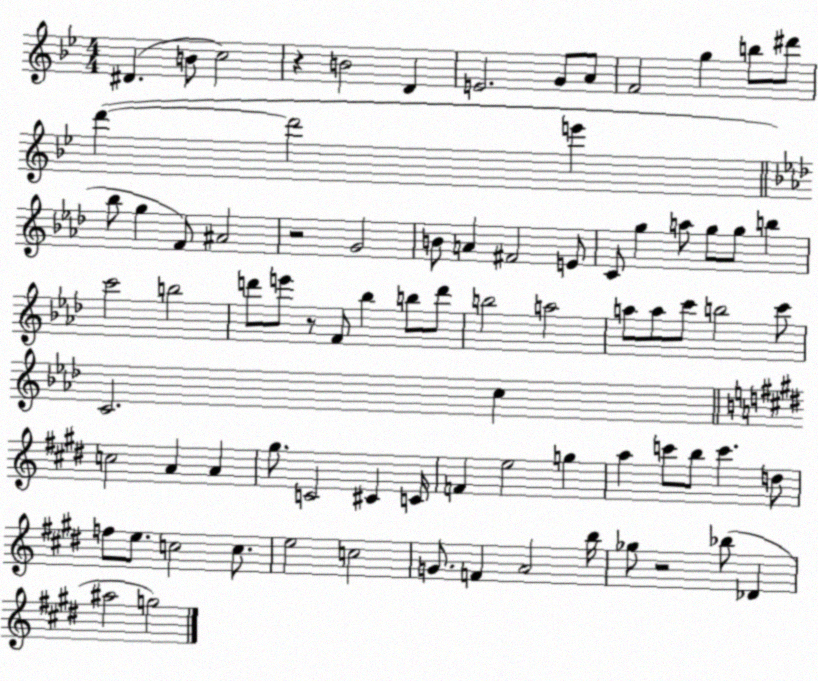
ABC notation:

X:1
T:
M:4/4
L:1/8
K:Bb
(^D3 =B c4) | z2 =B4 D2 | =E6 G A | F4 g2 =b ^d' |
(d'2- d'4 =e'2 ||
K:Fm
b g2 F) ^A4 | z4 G4 | =B =A2 ^F4 =E | C g2 =a g g =b2 |
c'4 =b4 | =d' =e' z F b2 =b =d' | =b4 =a4 | =a =a c' =b4 c' |
C6 c2 ||
K:E
=c4 A2 A2 | g3/2 =C4 ^C2 =C/2 | =F2 e4 =g2 | a2 =c' b =c'3 =d |
=f e3/2 =c4 =c3/2 | e4 =c4 | =G3/2 =F2 A4 b/2 | _g z4 (_b _D2 |
^a4 =g4) |]